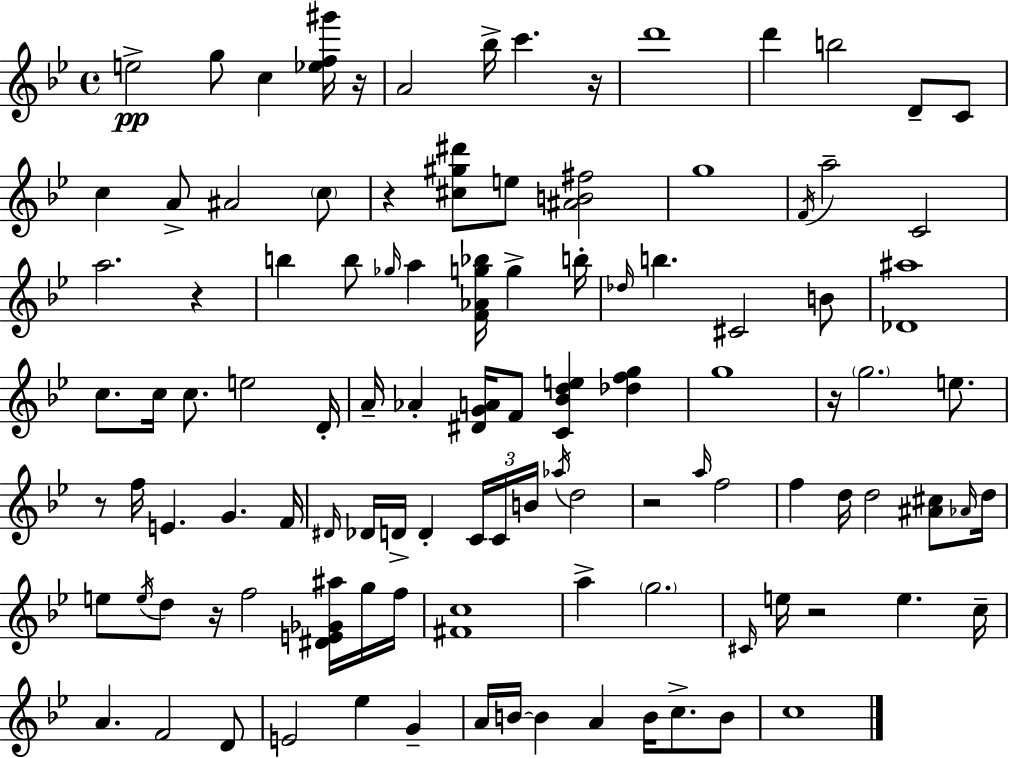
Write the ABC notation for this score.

X:1
T:
M:C
L:1/8
K:Bb
!pp!!accent!=e4 g c2 [_ef^g']/2 z/2 | A4 !accent!b/2 c'3 z/2 | d'8 | d'2 =b4 !tenuto!D C |
c2 !accent!A ^A4 c | z2 [^c^g^d'] =e [^A=B^f]4 | g8 | {/F/2} !tenuto!a4 C4 |
a6 z2 | =b2 =b {_g/2} a2 [F_A=g_b]/2 !accent!=g2 .=b/2 | {_d/2} =b3 ^C4 =B | [_D^a]8 |
c3/2 c/2 c3/2 =e4 .D/2 | !tenuto!A/2 ._A2 [^DG=A]/2 F [CB=d=e]2 [_dfg]2 | g8 | z/2 g6 =e3/2 |
z f/2 =E3 G3 F/2 | {^D/2} _D/2 !accent!=D/2 .=D2 (3C/2 C/2 =B/2 {/_a/2} =d4 | z4 {a/2} f4 | f2 d/2 d4 [^A^c] {_A/2} d/2 |
=e {/=e/2} d z/2 f4 [^D=E_G^a]/2 =g/2 f/2 | [^Fc]8 | !accent!a2 g6 | {^C/2} =e/2 z4 =e3 !tenuto!=c/2 |
A3 F4 D | =E4 _e2 !tenuto!G2 | A/2 =B/2- =B2 A2 =B/2 !accent!c3/2 =B | c8 |]